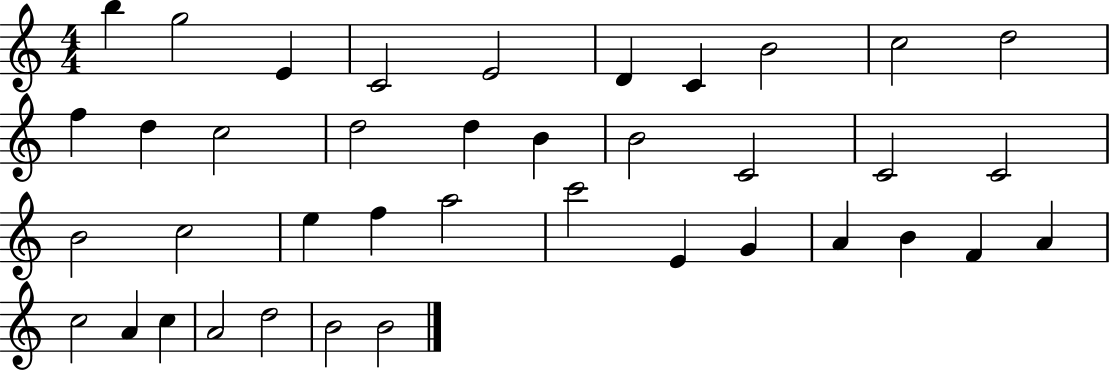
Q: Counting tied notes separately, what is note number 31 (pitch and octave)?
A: F4